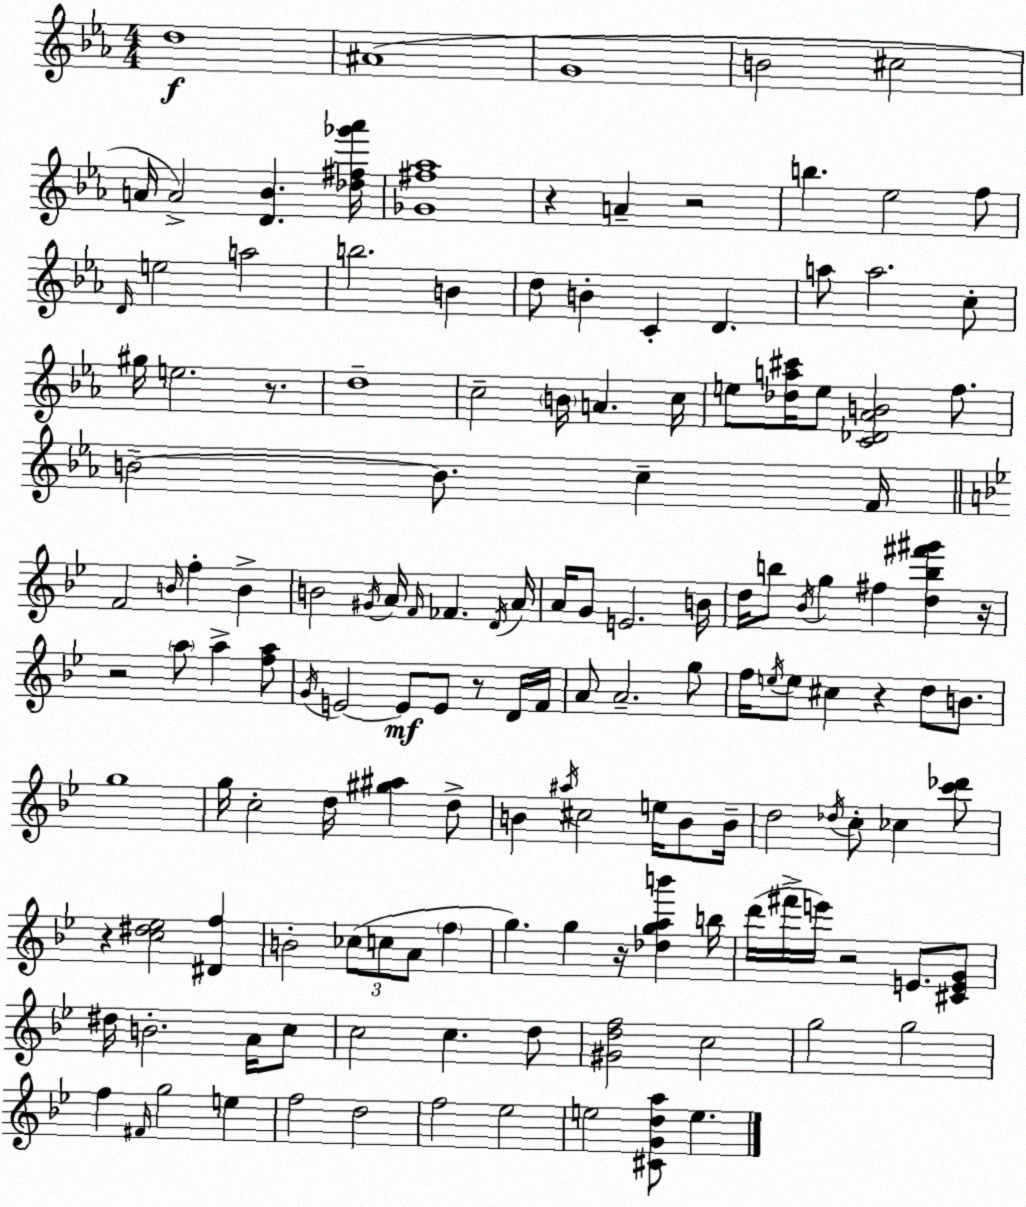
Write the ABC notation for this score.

X:1
T:
M:4/4
L:1/8
K:Eb
!f!d8 | (^A8 | G8 | =B4 ^c4 |
=A/2 !accent!=A4) [DB]3 [_d^f_g'_a']/2 | [_G^fa]8 | z2 !tenuto!=A2 z4 | =b3 e4 f |
{D/2} =e4 =a4 | =b6 =B2 | d .=B2 .C2 D3 | =a =a6 .c |
^g/2 =e6 z3/2 | !tenuto!d8 | !tenuto!c4 =B/2 =A3 c/2 | =e [_d=a^c']/2 =e [=C_D_A=B]4 f3/2 |
!tenuto!=B4- =B3/2 !tenuto!c2 F/2 ||
K:Bb
F4 {=B/2} .f2 !accent!=B2 | =B4 {/^G/2} A/2 {F/2} _F3 {/D/2} A/2 | A/2 G =E6 =B/2 | d/2 =b {/_B/2} g2 ^f2 [d=b^f'^g']2 z/2 |
z4 a !accent!a2 [fa] | {/G/2} =E4- !mf!=E =E z D/2 F/2 | A !tenuto!A6 g | f/2 {/=e/2} =e ^c2 z2 d =B3/2 |
g8 | g/2 .c4 d/2 [^g^a]2 !accent!d | =B2 {/^a/2} ^c4 =e/2 =B !tenuto!=B/2 | d4 {/_d/2} .c _c2 [=c'_d'] |
z2 [c^de]4 [^Df]2 | .=B4 (3(_c =c A f2 | g3) g2 z/2 [_dga=b']2 =b/2 | (d'/2 !accent!^f'/2 =e'/2) z4 =E3/2 [^C=EG] |
^d/2 .=B6 A/2 c | c4 c3 d | [^Gdf]4 c4 | g4 g4 |
f2 {^F/2} g4 =e2 | f4 d4 | f4 e4 | =e4 [^CGda] =e3 |]